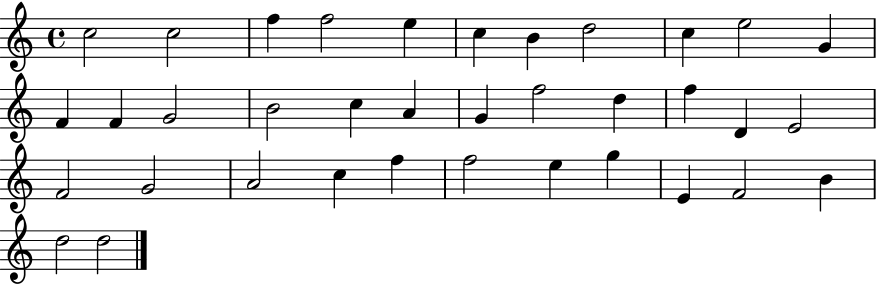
X:1
T:
M:C
L:1/8
K:C
c4 c4 | f2 f4 e2 | c2 B2 d4 | c2 e4 G2 |
F2 F2 G4 | B4 c2 A2 | G2 f4 d2 | f2 D2 E4 |
F4 G4 | A4 c2 f2 | f4 e2 g2 | E2 F4 B2 |
d4 d4 |]